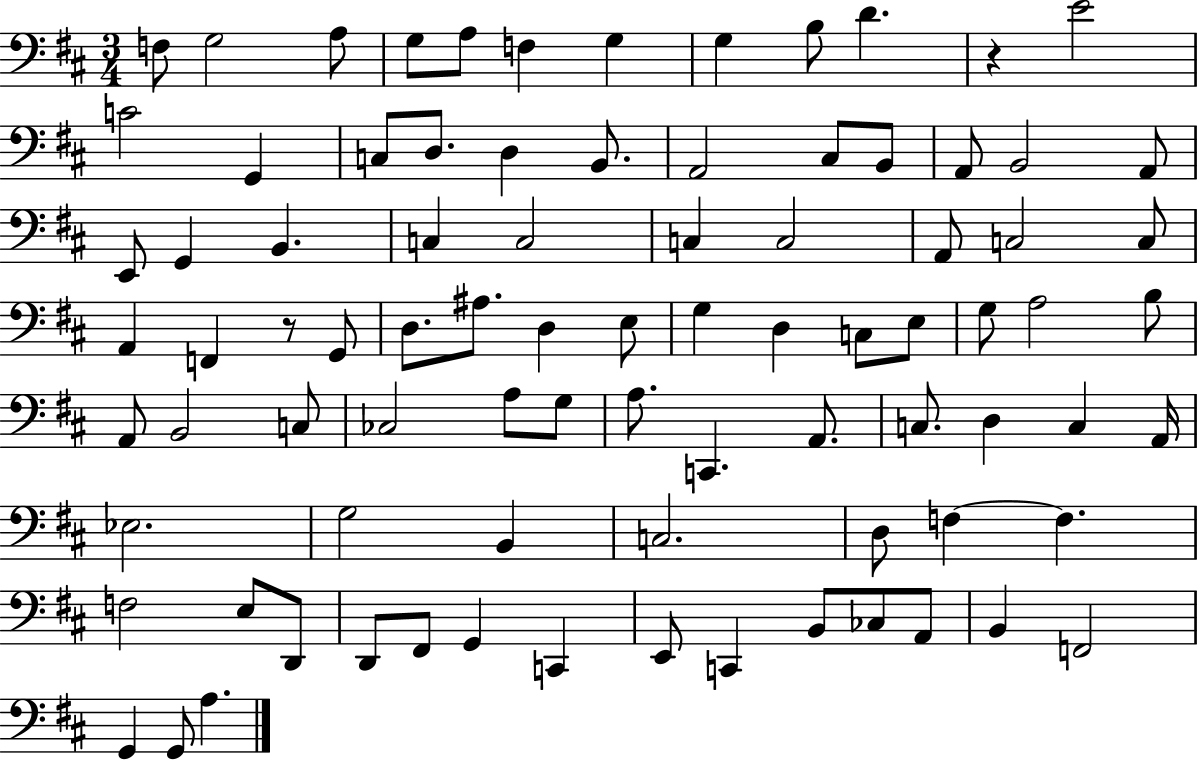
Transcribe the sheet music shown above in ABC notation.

X:1
T:
M:3/4
L:1/8
K:D clef=bass
=F, G,4 A, | G, A, =F,2 G,2 | G,2 B, D3 | z2 E4 |
=C4 G,,2 | =C, D,3/2 D,2 B,,3/2 | A,,4 C, B,, | A,, B,,4 A,, |
E,, G,,2 B,,3 | =C,2 =C,4 | =C,2 =C,4 | A,, =C,4 =C, |
A,,2 =F,,2 z G,, | D,3/2 ^A,3/2 D,2 E, | G,2 D,2 =C, E, | G, A,4 B, |
A,, B,,4 =C, | _C,4 A, G, | A,3/2 =C,,3 A,,3/2 | =C,3/2 D,2 =C,2 A,,/2 |
_E,6 | G,4 B,,2 | =C,6 | D, =F,2- =F,3 |
=F,4 E, D,, | D,, F,, G,,2 =C,,2 | E,, =C,,2 B,, _C, A,, | B,,2 =F,,4 |
G,,2 G,, A,3 |]